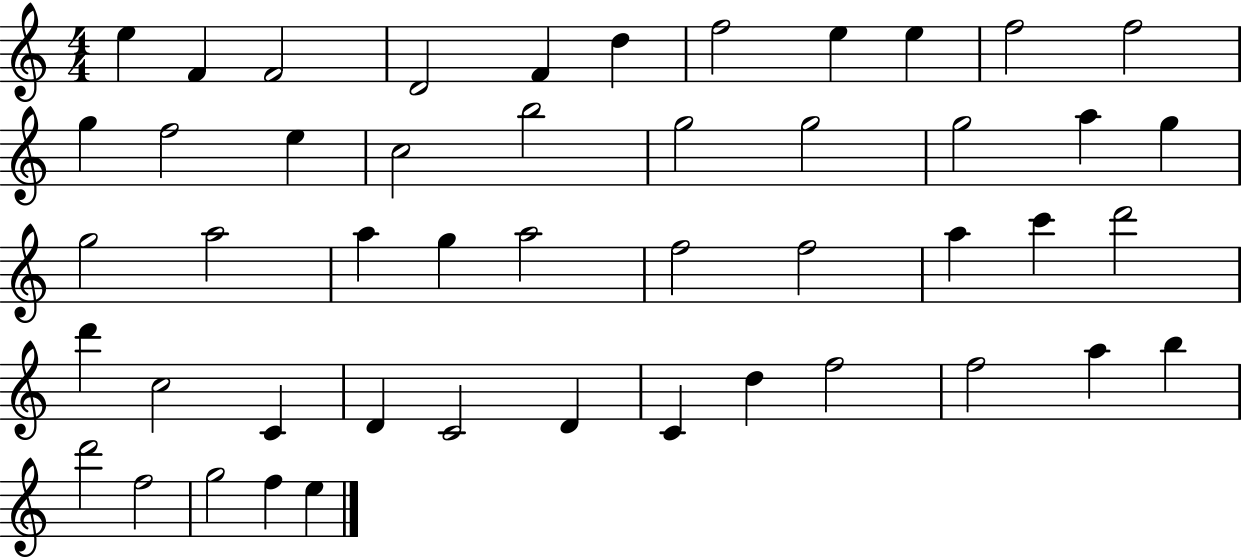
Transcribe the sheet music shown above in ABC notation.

X:1
T:
M:4/4
L:1/8
K:C
e2 F2 F4 | D4 F2 d2 | f4 e2 e2 | f4 f4 |
g2 f4 e2 | c4 b4 | g4 g4 | g4 a2 g2 |
g4 a4 | a2 g2 a4 | f4 f4 | a2 c'2 d'4 |
d'2 c4 C2 | D2 C4 D2 | C2 d2 f4 | f4 a2 b2 |
d'4 f4 | g4 f2 e2 |]